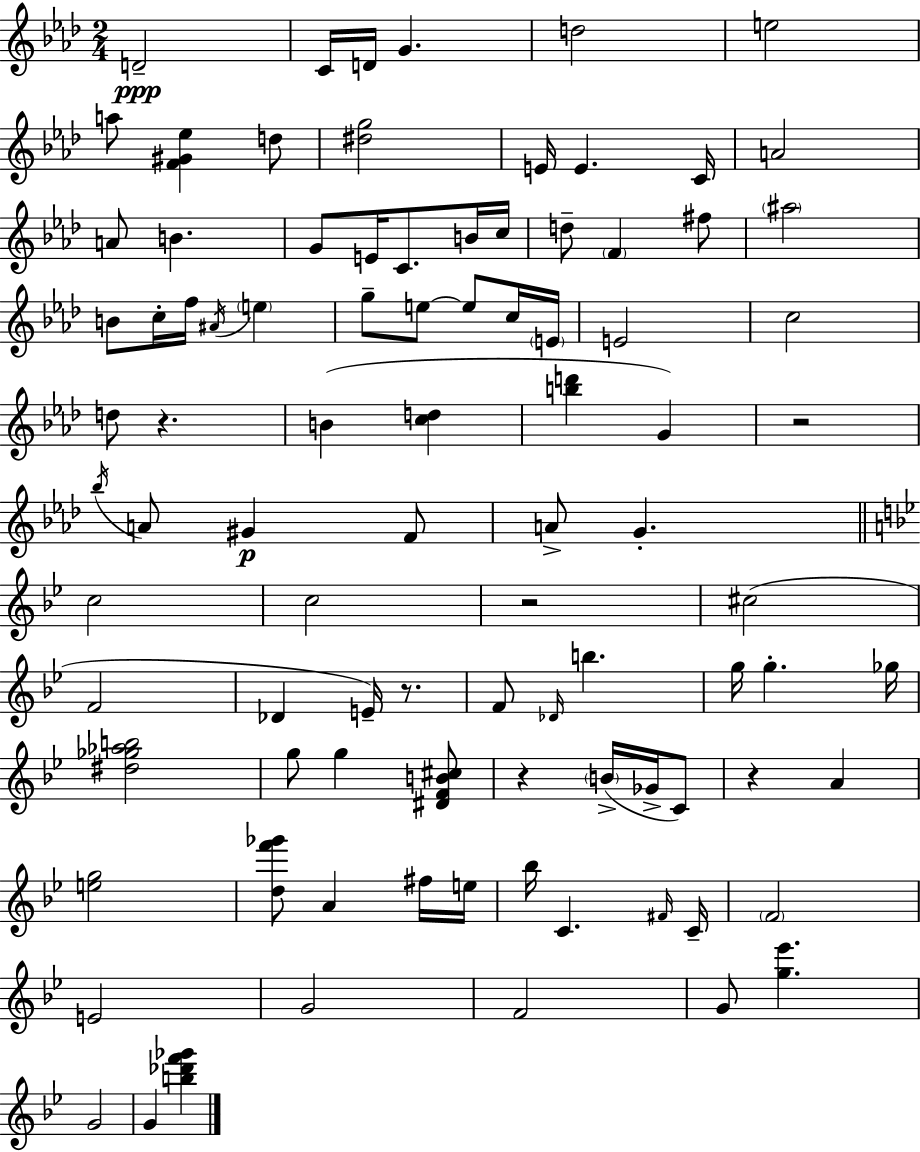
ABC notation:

X:1
T:
M:2/4
L:1/8
K:Fm
!ppp!!tenuto!=D4 | C/2 =D/2 G3 | =d4 | =e4 |
=a [F^Ge]2 =d | [^dg]4 | =E/2 =E3 C/2 | =A4 |
=A =B3 | G =E/2 C3/2 =B/2 c/2 | !tenuto!=d F2 ^f | ^a4 |
=B .c/2 f/2 {/^A/2} =e2 | !tenuto!g =e- =e c/2 =E/2 | =E4 | c4 |
=d z3 | (=B2 [c=d]2 | [=b=d']2 G2) | z4 |
{/b/2} =A !p!^G2 F | !accent!=A .G3 ||
K:Bb
c4 | c4 | z4 | (^c4 |
F4 | _D2 !tenuto!=E/2) z3/2 | F {_D/2} =b3 | g/2 .g3 _g/2 |
[^d_g_a=b]4 | g g2 [^DF=B^c] | z2 (!accent!=B/2 !accent!_G/2 C) | z2 A2 |
[=eg]4 | [df'_g'] A2 ^f/2 =e/2 | b/2 C3 {^F/2} !tenuto!C/2 | F4 |
=E4 | G4 | F4 | G [ge']3 |
G4 | G2 [=b_d'f'_g']2 |]